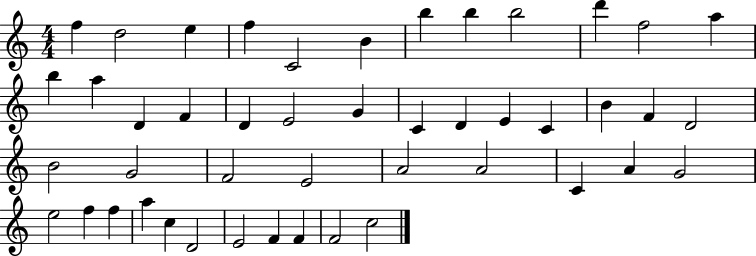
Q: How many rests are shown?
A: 0